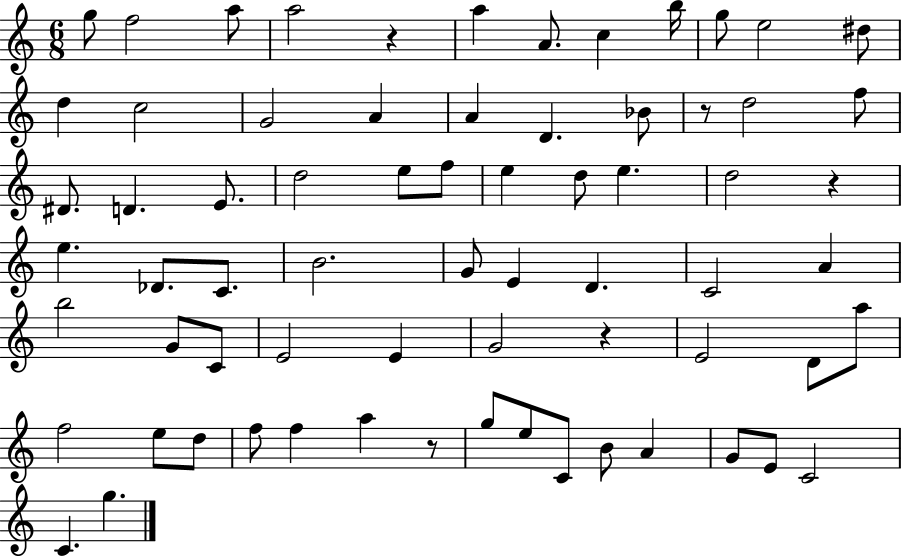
{
  \clef treble
  \numericTimeSignature
  \time 6/8
  \key c \major
  g''8 f''2 a''8 | a''2 r4 | a''4 a'8. c''4 b''16 | g''8 e''2 dis''8 | \break d''4 c''2 | g'2 a'4 | a'4 d'4. bes'8 | r8 d''2 f''8 | \break dis'8. d'4. e'8. | d''2 e''8 f''8 | e''4 d''8 e''4. | d''2 r4 | \break e''4. des'8. c'8. | b'2. | g'8 e'4 d'4. | c'2 a'4 | \break b''2 g'8 c'8 | e'2 e'4 | g'2 r4 | e'2 d'8 a''8 | \break f''2 e''8 d''8 | f''8 f''4 a''4 r8 | g''8 e''8 c'8 b'8 a'4 | g'8 e'8 c'2 | \break c'4. g''4. | \bar "|."
}